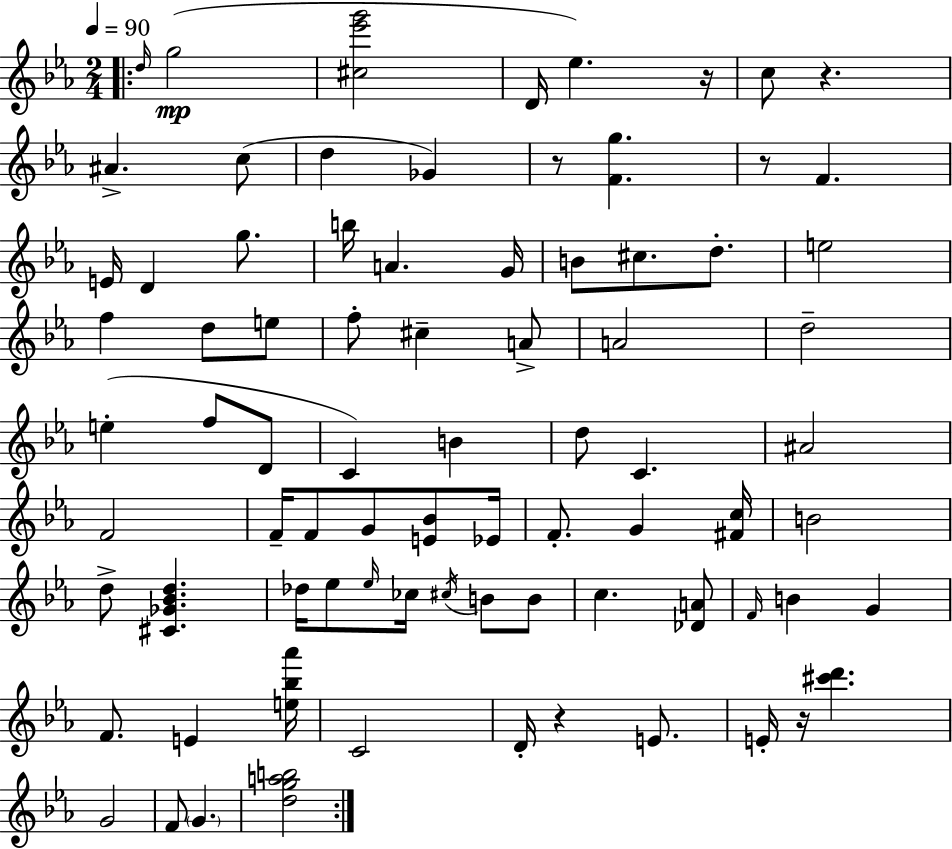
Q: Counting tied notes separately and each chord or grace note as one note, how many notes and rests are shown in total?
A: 80